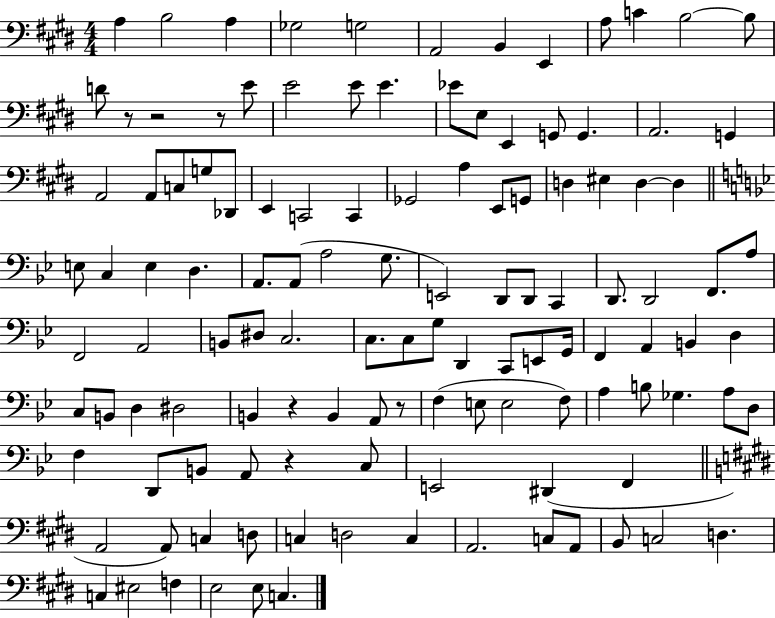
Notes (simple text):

A3/q B3/h A3/q Gb3/h G3/h A2/h B2/q E2/q A3/e C4/q B3/h B3/e D4/e R/e R/h R/e E4/e E4/h E4/e E4/q. Eb4/e E3/e E2/q G2/e G2/q. A2/h. G2/q A2/h A2/e C3/e G3/e Db2/e E2/q C2/h C2/q Gb2/h A3/q E2/e G2/e D3/q E#3/q D3/q D3/q E3/e C3/q E3/q D3/q. A2/e. A2/e A3/h G3/e. E2/h D2/e D2/e C2/q D2/e. D2/h F2/e. A3/e F2/h A2/h B2/e D#3/e C3/h. C3/e. C3/e G3/e D2/q C2/e E2/e G2/s F2/q A2/q B2/q D3/q C3/e B2/e D3/q D#3/h B2/q R/q B2/q A2/e R/e F3/q E3/e E3/h F3/e A3/q B3/e Gb3/q. A3/e D3/e F3/q D2/e B2/e A2/e R/q C3/e E2/h D#2/q F2/q A2/h A2/e C3/q D3/e C3/q D3/h C3/q A2/h. C3/e A2/e B2/e C3/h D3/q. C3/q E#3/h F3/q E3/h E3/e C3/q.